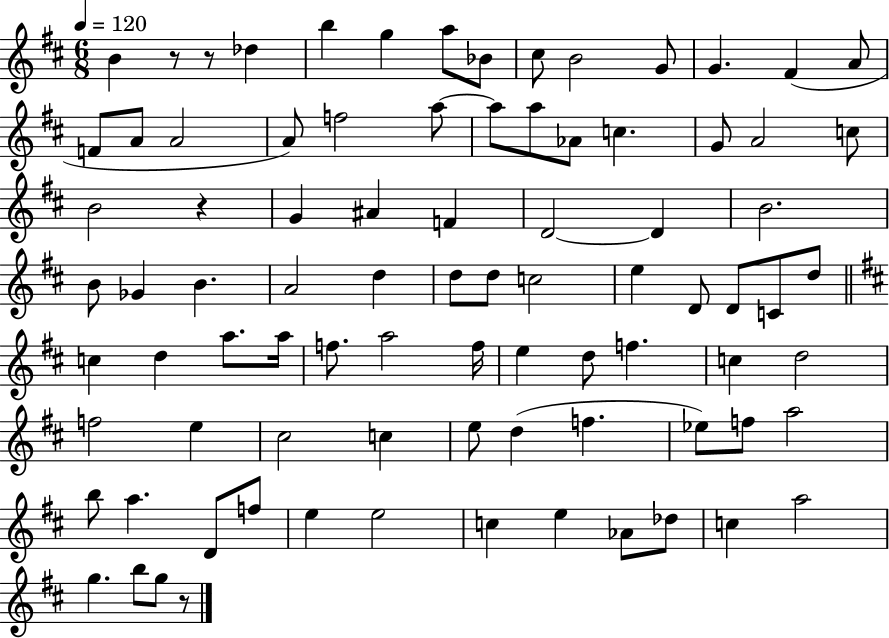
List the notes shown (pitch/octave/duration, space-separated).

B4/q R/e R/e Db5/q B5/q G5/q A5/e Bb4/e C#5/e B4/h G4/e G4/q. F#4/q A4/e F4/e A4/e A4/h A4/e F5/h A5/e A5/e A5/e Ab4/e C5/q. G4/e A4/h C5/e B4/h R/q G4/q A#4/q F4/q D4/h D4/q B4/h. B4/e Gb4/q B4/q. A4/h D5/q D5/e D5/e C5/h E5/q D4/e D4/e C4/e D5/e C5/q D5/q A5/e. A5/s F5/e. A5/h F5/s E5/q D5/e F5/q. C5/q D5/h F5/h E5/q C#5/h C5/q E5/e D5/q F5/q. Eb5/e F5/e A5/h B5/e A5/q. D4/e F5/e E5/q E5/h C5/q E5/q Ab4/e Db5/e C5/q A5/h G5/q. B5/e G5/e R/e